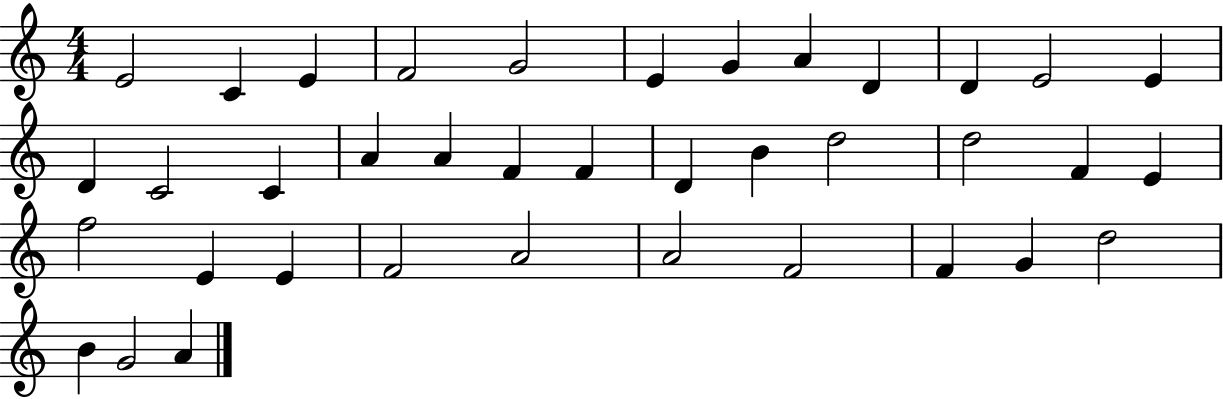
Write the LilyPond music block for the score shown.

{
  \clef treble
  \numericTimeSignature
  \time 4/4
  \key c \major
  e'2 c'4 e'4 | f'2 g'2 | e'4 g'4 a'4 d'4 | d'4 e'2 e'4 | \break d'4 c'2 c'4 | a'4 a'4 f'4 f'4 | d'4 b'4 d''2 | d''2 f'4 e'4 | \break f''2 e'4 e'4 | f'2 a'2 | a'2 f'2 | f'4 g'4 d''2 | \break b'4 g'2 a'4 | \bar "|."
}